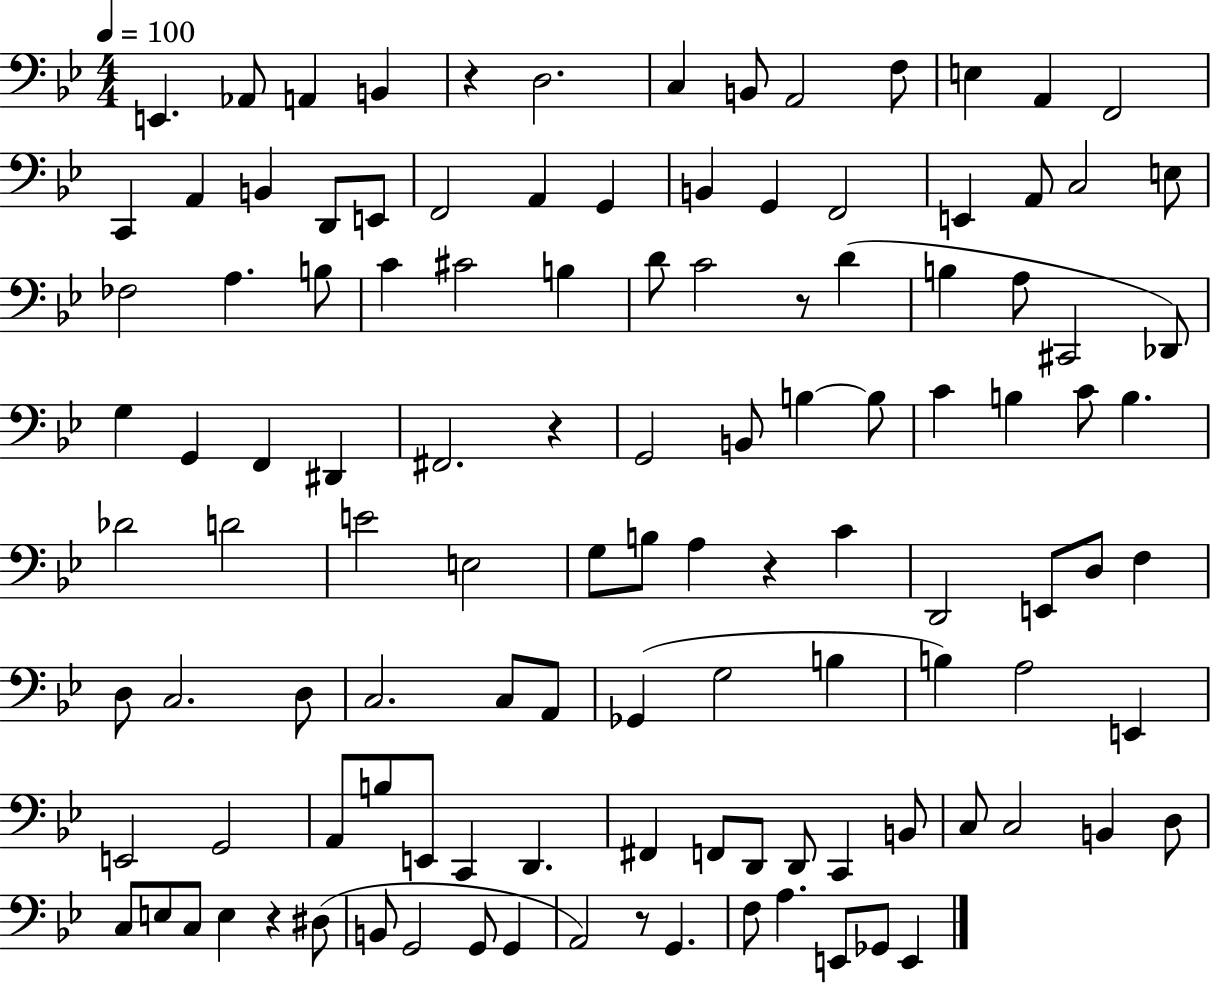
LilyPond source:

{
  \clef bass
  \numericTimeSignature
  \time 4/4
  \key bes \major
  \tempo 4 = 100
  e,4. aes,8 a,4 b,4 | r4 d2. | c4 b,8 a,2 f8 | e4 a,4 f,2 | \break c,4 a,4 b,4 d,8 e,8 | f,2 a,4 g,4 | b,4 g,4 f,2 | e,4 a,8 c2 e8 | \break fes2 a4. b8 | c'4 cis'2 b4 | d'8 c'2 r8 d'4( | b4 a8 cis,2 des,8) | \break g4 g,4 f,4 dis,4 | fis,2. r4 | g,2 b,8 b4~ b8 | c'4 b4 c'8 b4. | \break des'2 d'2 | e'2 e2 | g8 b8 a4 r4 c'4 | d,2 e,8 d8 f4 | \break d8 c2. d8 | c2. c8 a,8 | ges,4( g2 b4 | b4) a2 e,4 | \break e,2 g,2 | a,8 b8 e,8 c,4 d,4. | fis,4 f,8 d,8 d,8 c,4 b,8 | c8 c2 b,4 d8 | \break c8 e8 c8 e4 r4 dis8( | b,8 g,2 g,8 g,4 | a,2) r8 g,4. | f8 a4. e,8 ges,8 e,4 | \break \bar "|."
}